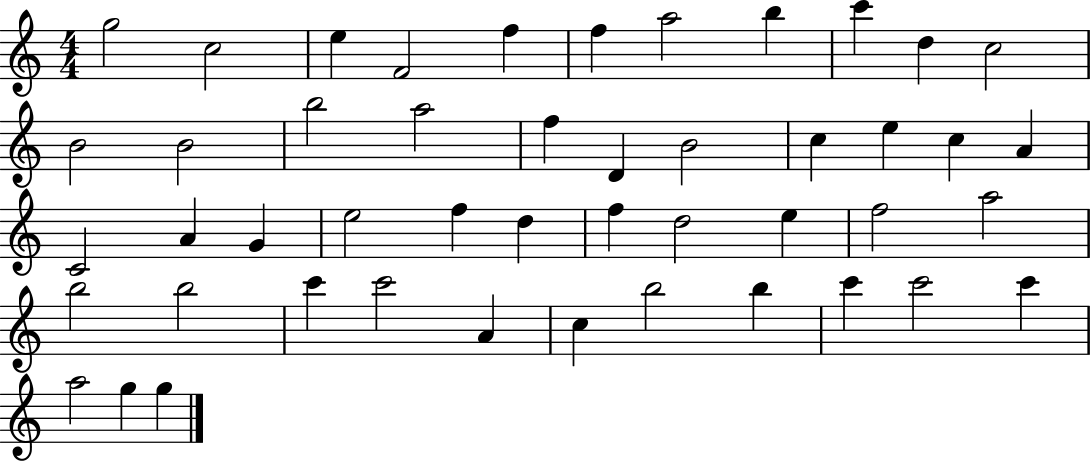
X:1
T:
M:4/4
L:1/8
K:C
g4 c4 | e2 F4 f2 | f2 a4 b2 | c'2 d2 c4 |
B4 B4 | b4 a4 | f2 D2 B4 | c2 e2 c2 A2 |
C4 A2 G2 | e4 f2 d2 | f2 d4 e2 | f4 a4 |
b4 b4 | c'2 c'4 A2 | c2 b4 b2 | c'2 c'4 c'2 |
a4 g2 g2 |]